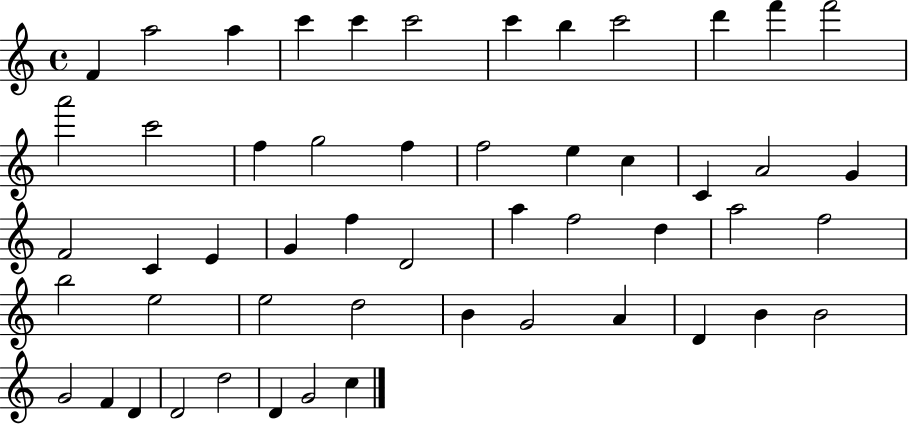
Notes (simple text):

F4/q A5/h A5/q C6/q C6/q C6/h C6/q B5/q C6/h D6/q F6/q F6/h A6/h C6/h F5/q G5/h F5/q F5/h E5/q C5/q C4/q A4/h G4/q F4/h C4/q E4/q G4/q F5/q D4/h A5/q F5/h D5/q A5/h F5/h B5/h E5/h E5/h D5/h B4/q G4/h A4/q D4/q B4/q B4/h G4/h F4/q D4/q D4/h D5/h D4/q G4/h C5/q